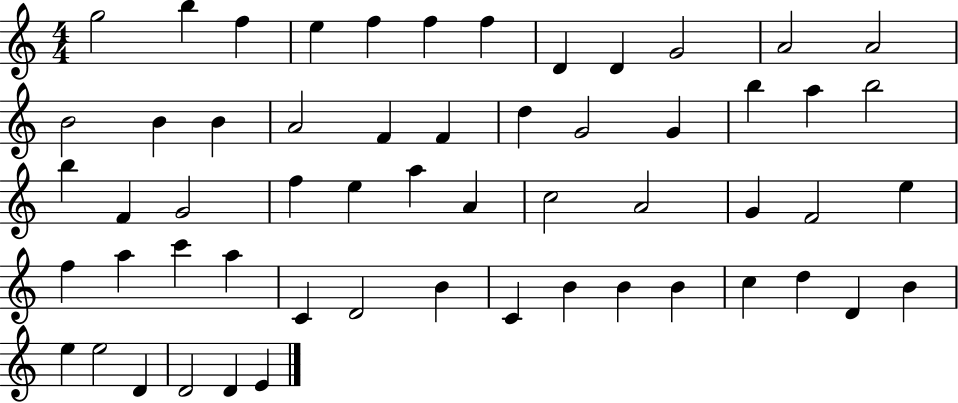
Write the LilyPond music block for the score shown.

{
  \clef treble
  \numericTimeSignature
  \time 4/4
  \key c \major
  g''2 b''4 f''4 | e''4 f''4 f''4 f''4 | d'4 d'4 g'2 | a'2 a'2 | \break b'2 b'4 b'4 | a'2 f'4 f'4 | d''4 g'2 g'4 | b''4 a''4 b''2 | \break b''4 f'4 g'2 | f''4 e''4 a''4 a'4 | c''2 a'2 | g'4 f'2 e''4 | \break f''4 a''4 c'''4 a''4 | c'4 d'2 b'4 | c'4 b'4 b'4 b'4 | c''4 d''4 d'4 b'4 | \break e''4 e''2 d'4 | d'2 d'4 e'4 | \bar "|."
}